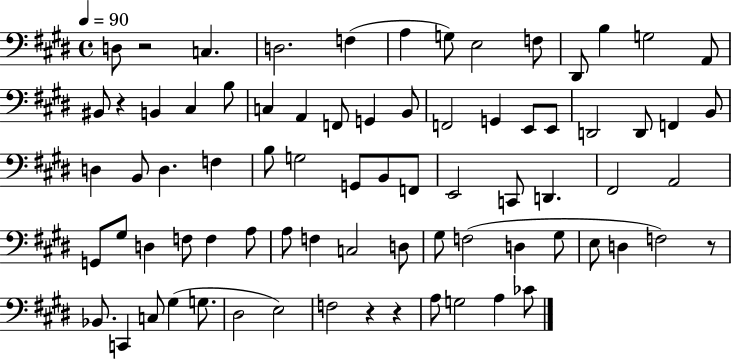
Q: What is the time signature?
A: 4/4